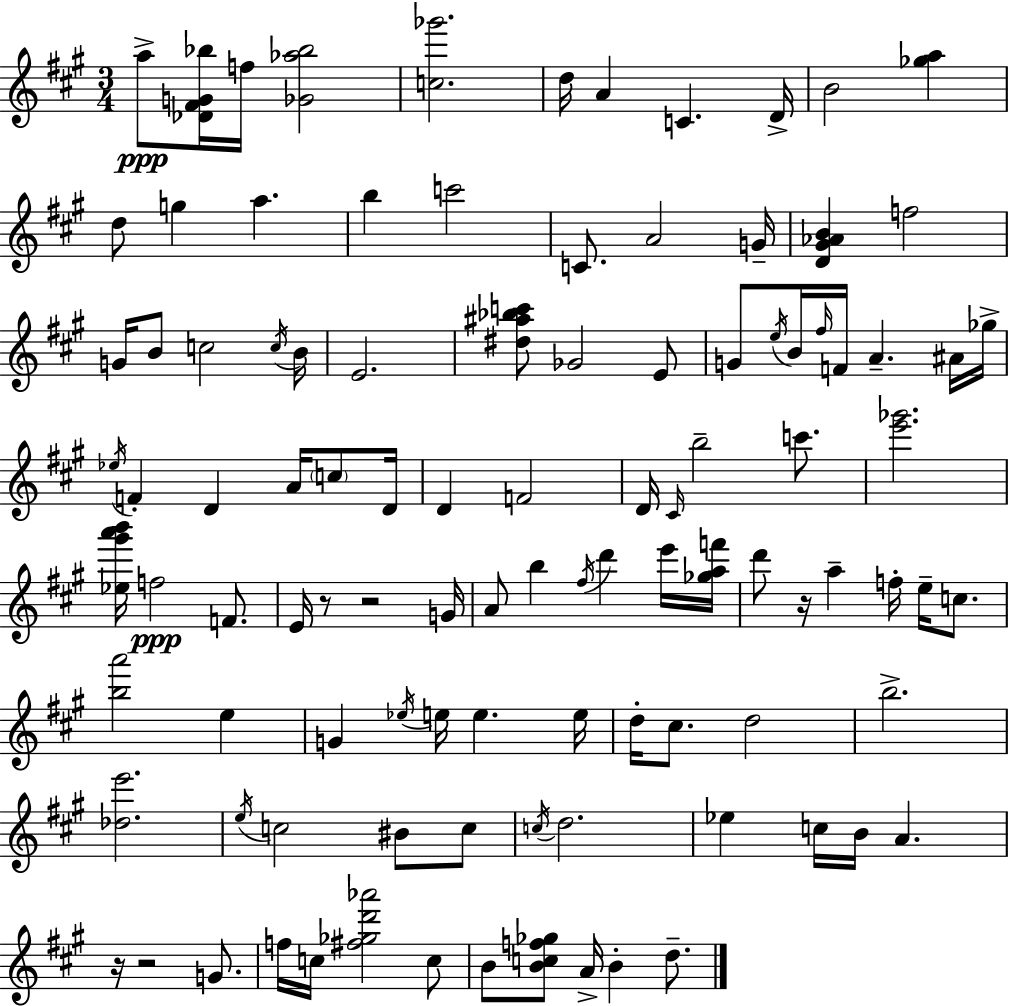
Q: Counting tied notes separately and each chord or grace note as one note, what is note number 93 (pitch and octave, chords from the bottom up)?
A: [F#5,Gb5,D6,Ab6]